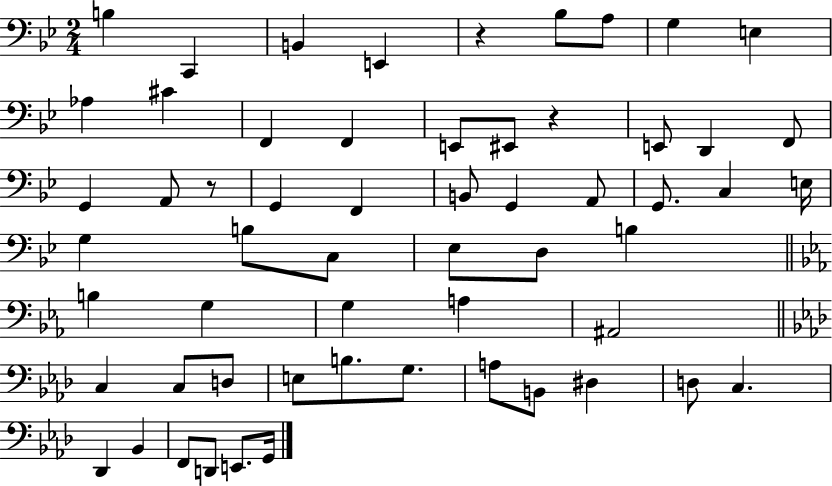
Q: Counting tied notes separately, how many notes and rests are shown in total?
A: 58